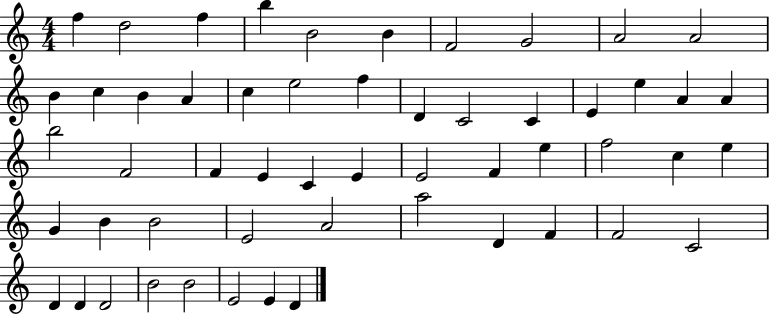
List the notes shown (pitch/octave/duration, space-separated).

F5/q D5/h F5/q B5/q B4/h B4/q F4/h G4/h A4/h A4/h B4/q C5/q B4/q A4/q C5/q E5/h F5/q D4/q C4/h C4/q E4/q E5/q A4/q A4/q B5/h F4/h F4/q E4/q C4/q E4/q E4/h F4/q E5/q F5/h C5/q E5/q G4/q B4/q B4/h E4/h A4/h A5/h D4/q F4/q F4/h C4/h D4/q D4/q D4/h B4/h B4/h E4/h E4/q D4/q